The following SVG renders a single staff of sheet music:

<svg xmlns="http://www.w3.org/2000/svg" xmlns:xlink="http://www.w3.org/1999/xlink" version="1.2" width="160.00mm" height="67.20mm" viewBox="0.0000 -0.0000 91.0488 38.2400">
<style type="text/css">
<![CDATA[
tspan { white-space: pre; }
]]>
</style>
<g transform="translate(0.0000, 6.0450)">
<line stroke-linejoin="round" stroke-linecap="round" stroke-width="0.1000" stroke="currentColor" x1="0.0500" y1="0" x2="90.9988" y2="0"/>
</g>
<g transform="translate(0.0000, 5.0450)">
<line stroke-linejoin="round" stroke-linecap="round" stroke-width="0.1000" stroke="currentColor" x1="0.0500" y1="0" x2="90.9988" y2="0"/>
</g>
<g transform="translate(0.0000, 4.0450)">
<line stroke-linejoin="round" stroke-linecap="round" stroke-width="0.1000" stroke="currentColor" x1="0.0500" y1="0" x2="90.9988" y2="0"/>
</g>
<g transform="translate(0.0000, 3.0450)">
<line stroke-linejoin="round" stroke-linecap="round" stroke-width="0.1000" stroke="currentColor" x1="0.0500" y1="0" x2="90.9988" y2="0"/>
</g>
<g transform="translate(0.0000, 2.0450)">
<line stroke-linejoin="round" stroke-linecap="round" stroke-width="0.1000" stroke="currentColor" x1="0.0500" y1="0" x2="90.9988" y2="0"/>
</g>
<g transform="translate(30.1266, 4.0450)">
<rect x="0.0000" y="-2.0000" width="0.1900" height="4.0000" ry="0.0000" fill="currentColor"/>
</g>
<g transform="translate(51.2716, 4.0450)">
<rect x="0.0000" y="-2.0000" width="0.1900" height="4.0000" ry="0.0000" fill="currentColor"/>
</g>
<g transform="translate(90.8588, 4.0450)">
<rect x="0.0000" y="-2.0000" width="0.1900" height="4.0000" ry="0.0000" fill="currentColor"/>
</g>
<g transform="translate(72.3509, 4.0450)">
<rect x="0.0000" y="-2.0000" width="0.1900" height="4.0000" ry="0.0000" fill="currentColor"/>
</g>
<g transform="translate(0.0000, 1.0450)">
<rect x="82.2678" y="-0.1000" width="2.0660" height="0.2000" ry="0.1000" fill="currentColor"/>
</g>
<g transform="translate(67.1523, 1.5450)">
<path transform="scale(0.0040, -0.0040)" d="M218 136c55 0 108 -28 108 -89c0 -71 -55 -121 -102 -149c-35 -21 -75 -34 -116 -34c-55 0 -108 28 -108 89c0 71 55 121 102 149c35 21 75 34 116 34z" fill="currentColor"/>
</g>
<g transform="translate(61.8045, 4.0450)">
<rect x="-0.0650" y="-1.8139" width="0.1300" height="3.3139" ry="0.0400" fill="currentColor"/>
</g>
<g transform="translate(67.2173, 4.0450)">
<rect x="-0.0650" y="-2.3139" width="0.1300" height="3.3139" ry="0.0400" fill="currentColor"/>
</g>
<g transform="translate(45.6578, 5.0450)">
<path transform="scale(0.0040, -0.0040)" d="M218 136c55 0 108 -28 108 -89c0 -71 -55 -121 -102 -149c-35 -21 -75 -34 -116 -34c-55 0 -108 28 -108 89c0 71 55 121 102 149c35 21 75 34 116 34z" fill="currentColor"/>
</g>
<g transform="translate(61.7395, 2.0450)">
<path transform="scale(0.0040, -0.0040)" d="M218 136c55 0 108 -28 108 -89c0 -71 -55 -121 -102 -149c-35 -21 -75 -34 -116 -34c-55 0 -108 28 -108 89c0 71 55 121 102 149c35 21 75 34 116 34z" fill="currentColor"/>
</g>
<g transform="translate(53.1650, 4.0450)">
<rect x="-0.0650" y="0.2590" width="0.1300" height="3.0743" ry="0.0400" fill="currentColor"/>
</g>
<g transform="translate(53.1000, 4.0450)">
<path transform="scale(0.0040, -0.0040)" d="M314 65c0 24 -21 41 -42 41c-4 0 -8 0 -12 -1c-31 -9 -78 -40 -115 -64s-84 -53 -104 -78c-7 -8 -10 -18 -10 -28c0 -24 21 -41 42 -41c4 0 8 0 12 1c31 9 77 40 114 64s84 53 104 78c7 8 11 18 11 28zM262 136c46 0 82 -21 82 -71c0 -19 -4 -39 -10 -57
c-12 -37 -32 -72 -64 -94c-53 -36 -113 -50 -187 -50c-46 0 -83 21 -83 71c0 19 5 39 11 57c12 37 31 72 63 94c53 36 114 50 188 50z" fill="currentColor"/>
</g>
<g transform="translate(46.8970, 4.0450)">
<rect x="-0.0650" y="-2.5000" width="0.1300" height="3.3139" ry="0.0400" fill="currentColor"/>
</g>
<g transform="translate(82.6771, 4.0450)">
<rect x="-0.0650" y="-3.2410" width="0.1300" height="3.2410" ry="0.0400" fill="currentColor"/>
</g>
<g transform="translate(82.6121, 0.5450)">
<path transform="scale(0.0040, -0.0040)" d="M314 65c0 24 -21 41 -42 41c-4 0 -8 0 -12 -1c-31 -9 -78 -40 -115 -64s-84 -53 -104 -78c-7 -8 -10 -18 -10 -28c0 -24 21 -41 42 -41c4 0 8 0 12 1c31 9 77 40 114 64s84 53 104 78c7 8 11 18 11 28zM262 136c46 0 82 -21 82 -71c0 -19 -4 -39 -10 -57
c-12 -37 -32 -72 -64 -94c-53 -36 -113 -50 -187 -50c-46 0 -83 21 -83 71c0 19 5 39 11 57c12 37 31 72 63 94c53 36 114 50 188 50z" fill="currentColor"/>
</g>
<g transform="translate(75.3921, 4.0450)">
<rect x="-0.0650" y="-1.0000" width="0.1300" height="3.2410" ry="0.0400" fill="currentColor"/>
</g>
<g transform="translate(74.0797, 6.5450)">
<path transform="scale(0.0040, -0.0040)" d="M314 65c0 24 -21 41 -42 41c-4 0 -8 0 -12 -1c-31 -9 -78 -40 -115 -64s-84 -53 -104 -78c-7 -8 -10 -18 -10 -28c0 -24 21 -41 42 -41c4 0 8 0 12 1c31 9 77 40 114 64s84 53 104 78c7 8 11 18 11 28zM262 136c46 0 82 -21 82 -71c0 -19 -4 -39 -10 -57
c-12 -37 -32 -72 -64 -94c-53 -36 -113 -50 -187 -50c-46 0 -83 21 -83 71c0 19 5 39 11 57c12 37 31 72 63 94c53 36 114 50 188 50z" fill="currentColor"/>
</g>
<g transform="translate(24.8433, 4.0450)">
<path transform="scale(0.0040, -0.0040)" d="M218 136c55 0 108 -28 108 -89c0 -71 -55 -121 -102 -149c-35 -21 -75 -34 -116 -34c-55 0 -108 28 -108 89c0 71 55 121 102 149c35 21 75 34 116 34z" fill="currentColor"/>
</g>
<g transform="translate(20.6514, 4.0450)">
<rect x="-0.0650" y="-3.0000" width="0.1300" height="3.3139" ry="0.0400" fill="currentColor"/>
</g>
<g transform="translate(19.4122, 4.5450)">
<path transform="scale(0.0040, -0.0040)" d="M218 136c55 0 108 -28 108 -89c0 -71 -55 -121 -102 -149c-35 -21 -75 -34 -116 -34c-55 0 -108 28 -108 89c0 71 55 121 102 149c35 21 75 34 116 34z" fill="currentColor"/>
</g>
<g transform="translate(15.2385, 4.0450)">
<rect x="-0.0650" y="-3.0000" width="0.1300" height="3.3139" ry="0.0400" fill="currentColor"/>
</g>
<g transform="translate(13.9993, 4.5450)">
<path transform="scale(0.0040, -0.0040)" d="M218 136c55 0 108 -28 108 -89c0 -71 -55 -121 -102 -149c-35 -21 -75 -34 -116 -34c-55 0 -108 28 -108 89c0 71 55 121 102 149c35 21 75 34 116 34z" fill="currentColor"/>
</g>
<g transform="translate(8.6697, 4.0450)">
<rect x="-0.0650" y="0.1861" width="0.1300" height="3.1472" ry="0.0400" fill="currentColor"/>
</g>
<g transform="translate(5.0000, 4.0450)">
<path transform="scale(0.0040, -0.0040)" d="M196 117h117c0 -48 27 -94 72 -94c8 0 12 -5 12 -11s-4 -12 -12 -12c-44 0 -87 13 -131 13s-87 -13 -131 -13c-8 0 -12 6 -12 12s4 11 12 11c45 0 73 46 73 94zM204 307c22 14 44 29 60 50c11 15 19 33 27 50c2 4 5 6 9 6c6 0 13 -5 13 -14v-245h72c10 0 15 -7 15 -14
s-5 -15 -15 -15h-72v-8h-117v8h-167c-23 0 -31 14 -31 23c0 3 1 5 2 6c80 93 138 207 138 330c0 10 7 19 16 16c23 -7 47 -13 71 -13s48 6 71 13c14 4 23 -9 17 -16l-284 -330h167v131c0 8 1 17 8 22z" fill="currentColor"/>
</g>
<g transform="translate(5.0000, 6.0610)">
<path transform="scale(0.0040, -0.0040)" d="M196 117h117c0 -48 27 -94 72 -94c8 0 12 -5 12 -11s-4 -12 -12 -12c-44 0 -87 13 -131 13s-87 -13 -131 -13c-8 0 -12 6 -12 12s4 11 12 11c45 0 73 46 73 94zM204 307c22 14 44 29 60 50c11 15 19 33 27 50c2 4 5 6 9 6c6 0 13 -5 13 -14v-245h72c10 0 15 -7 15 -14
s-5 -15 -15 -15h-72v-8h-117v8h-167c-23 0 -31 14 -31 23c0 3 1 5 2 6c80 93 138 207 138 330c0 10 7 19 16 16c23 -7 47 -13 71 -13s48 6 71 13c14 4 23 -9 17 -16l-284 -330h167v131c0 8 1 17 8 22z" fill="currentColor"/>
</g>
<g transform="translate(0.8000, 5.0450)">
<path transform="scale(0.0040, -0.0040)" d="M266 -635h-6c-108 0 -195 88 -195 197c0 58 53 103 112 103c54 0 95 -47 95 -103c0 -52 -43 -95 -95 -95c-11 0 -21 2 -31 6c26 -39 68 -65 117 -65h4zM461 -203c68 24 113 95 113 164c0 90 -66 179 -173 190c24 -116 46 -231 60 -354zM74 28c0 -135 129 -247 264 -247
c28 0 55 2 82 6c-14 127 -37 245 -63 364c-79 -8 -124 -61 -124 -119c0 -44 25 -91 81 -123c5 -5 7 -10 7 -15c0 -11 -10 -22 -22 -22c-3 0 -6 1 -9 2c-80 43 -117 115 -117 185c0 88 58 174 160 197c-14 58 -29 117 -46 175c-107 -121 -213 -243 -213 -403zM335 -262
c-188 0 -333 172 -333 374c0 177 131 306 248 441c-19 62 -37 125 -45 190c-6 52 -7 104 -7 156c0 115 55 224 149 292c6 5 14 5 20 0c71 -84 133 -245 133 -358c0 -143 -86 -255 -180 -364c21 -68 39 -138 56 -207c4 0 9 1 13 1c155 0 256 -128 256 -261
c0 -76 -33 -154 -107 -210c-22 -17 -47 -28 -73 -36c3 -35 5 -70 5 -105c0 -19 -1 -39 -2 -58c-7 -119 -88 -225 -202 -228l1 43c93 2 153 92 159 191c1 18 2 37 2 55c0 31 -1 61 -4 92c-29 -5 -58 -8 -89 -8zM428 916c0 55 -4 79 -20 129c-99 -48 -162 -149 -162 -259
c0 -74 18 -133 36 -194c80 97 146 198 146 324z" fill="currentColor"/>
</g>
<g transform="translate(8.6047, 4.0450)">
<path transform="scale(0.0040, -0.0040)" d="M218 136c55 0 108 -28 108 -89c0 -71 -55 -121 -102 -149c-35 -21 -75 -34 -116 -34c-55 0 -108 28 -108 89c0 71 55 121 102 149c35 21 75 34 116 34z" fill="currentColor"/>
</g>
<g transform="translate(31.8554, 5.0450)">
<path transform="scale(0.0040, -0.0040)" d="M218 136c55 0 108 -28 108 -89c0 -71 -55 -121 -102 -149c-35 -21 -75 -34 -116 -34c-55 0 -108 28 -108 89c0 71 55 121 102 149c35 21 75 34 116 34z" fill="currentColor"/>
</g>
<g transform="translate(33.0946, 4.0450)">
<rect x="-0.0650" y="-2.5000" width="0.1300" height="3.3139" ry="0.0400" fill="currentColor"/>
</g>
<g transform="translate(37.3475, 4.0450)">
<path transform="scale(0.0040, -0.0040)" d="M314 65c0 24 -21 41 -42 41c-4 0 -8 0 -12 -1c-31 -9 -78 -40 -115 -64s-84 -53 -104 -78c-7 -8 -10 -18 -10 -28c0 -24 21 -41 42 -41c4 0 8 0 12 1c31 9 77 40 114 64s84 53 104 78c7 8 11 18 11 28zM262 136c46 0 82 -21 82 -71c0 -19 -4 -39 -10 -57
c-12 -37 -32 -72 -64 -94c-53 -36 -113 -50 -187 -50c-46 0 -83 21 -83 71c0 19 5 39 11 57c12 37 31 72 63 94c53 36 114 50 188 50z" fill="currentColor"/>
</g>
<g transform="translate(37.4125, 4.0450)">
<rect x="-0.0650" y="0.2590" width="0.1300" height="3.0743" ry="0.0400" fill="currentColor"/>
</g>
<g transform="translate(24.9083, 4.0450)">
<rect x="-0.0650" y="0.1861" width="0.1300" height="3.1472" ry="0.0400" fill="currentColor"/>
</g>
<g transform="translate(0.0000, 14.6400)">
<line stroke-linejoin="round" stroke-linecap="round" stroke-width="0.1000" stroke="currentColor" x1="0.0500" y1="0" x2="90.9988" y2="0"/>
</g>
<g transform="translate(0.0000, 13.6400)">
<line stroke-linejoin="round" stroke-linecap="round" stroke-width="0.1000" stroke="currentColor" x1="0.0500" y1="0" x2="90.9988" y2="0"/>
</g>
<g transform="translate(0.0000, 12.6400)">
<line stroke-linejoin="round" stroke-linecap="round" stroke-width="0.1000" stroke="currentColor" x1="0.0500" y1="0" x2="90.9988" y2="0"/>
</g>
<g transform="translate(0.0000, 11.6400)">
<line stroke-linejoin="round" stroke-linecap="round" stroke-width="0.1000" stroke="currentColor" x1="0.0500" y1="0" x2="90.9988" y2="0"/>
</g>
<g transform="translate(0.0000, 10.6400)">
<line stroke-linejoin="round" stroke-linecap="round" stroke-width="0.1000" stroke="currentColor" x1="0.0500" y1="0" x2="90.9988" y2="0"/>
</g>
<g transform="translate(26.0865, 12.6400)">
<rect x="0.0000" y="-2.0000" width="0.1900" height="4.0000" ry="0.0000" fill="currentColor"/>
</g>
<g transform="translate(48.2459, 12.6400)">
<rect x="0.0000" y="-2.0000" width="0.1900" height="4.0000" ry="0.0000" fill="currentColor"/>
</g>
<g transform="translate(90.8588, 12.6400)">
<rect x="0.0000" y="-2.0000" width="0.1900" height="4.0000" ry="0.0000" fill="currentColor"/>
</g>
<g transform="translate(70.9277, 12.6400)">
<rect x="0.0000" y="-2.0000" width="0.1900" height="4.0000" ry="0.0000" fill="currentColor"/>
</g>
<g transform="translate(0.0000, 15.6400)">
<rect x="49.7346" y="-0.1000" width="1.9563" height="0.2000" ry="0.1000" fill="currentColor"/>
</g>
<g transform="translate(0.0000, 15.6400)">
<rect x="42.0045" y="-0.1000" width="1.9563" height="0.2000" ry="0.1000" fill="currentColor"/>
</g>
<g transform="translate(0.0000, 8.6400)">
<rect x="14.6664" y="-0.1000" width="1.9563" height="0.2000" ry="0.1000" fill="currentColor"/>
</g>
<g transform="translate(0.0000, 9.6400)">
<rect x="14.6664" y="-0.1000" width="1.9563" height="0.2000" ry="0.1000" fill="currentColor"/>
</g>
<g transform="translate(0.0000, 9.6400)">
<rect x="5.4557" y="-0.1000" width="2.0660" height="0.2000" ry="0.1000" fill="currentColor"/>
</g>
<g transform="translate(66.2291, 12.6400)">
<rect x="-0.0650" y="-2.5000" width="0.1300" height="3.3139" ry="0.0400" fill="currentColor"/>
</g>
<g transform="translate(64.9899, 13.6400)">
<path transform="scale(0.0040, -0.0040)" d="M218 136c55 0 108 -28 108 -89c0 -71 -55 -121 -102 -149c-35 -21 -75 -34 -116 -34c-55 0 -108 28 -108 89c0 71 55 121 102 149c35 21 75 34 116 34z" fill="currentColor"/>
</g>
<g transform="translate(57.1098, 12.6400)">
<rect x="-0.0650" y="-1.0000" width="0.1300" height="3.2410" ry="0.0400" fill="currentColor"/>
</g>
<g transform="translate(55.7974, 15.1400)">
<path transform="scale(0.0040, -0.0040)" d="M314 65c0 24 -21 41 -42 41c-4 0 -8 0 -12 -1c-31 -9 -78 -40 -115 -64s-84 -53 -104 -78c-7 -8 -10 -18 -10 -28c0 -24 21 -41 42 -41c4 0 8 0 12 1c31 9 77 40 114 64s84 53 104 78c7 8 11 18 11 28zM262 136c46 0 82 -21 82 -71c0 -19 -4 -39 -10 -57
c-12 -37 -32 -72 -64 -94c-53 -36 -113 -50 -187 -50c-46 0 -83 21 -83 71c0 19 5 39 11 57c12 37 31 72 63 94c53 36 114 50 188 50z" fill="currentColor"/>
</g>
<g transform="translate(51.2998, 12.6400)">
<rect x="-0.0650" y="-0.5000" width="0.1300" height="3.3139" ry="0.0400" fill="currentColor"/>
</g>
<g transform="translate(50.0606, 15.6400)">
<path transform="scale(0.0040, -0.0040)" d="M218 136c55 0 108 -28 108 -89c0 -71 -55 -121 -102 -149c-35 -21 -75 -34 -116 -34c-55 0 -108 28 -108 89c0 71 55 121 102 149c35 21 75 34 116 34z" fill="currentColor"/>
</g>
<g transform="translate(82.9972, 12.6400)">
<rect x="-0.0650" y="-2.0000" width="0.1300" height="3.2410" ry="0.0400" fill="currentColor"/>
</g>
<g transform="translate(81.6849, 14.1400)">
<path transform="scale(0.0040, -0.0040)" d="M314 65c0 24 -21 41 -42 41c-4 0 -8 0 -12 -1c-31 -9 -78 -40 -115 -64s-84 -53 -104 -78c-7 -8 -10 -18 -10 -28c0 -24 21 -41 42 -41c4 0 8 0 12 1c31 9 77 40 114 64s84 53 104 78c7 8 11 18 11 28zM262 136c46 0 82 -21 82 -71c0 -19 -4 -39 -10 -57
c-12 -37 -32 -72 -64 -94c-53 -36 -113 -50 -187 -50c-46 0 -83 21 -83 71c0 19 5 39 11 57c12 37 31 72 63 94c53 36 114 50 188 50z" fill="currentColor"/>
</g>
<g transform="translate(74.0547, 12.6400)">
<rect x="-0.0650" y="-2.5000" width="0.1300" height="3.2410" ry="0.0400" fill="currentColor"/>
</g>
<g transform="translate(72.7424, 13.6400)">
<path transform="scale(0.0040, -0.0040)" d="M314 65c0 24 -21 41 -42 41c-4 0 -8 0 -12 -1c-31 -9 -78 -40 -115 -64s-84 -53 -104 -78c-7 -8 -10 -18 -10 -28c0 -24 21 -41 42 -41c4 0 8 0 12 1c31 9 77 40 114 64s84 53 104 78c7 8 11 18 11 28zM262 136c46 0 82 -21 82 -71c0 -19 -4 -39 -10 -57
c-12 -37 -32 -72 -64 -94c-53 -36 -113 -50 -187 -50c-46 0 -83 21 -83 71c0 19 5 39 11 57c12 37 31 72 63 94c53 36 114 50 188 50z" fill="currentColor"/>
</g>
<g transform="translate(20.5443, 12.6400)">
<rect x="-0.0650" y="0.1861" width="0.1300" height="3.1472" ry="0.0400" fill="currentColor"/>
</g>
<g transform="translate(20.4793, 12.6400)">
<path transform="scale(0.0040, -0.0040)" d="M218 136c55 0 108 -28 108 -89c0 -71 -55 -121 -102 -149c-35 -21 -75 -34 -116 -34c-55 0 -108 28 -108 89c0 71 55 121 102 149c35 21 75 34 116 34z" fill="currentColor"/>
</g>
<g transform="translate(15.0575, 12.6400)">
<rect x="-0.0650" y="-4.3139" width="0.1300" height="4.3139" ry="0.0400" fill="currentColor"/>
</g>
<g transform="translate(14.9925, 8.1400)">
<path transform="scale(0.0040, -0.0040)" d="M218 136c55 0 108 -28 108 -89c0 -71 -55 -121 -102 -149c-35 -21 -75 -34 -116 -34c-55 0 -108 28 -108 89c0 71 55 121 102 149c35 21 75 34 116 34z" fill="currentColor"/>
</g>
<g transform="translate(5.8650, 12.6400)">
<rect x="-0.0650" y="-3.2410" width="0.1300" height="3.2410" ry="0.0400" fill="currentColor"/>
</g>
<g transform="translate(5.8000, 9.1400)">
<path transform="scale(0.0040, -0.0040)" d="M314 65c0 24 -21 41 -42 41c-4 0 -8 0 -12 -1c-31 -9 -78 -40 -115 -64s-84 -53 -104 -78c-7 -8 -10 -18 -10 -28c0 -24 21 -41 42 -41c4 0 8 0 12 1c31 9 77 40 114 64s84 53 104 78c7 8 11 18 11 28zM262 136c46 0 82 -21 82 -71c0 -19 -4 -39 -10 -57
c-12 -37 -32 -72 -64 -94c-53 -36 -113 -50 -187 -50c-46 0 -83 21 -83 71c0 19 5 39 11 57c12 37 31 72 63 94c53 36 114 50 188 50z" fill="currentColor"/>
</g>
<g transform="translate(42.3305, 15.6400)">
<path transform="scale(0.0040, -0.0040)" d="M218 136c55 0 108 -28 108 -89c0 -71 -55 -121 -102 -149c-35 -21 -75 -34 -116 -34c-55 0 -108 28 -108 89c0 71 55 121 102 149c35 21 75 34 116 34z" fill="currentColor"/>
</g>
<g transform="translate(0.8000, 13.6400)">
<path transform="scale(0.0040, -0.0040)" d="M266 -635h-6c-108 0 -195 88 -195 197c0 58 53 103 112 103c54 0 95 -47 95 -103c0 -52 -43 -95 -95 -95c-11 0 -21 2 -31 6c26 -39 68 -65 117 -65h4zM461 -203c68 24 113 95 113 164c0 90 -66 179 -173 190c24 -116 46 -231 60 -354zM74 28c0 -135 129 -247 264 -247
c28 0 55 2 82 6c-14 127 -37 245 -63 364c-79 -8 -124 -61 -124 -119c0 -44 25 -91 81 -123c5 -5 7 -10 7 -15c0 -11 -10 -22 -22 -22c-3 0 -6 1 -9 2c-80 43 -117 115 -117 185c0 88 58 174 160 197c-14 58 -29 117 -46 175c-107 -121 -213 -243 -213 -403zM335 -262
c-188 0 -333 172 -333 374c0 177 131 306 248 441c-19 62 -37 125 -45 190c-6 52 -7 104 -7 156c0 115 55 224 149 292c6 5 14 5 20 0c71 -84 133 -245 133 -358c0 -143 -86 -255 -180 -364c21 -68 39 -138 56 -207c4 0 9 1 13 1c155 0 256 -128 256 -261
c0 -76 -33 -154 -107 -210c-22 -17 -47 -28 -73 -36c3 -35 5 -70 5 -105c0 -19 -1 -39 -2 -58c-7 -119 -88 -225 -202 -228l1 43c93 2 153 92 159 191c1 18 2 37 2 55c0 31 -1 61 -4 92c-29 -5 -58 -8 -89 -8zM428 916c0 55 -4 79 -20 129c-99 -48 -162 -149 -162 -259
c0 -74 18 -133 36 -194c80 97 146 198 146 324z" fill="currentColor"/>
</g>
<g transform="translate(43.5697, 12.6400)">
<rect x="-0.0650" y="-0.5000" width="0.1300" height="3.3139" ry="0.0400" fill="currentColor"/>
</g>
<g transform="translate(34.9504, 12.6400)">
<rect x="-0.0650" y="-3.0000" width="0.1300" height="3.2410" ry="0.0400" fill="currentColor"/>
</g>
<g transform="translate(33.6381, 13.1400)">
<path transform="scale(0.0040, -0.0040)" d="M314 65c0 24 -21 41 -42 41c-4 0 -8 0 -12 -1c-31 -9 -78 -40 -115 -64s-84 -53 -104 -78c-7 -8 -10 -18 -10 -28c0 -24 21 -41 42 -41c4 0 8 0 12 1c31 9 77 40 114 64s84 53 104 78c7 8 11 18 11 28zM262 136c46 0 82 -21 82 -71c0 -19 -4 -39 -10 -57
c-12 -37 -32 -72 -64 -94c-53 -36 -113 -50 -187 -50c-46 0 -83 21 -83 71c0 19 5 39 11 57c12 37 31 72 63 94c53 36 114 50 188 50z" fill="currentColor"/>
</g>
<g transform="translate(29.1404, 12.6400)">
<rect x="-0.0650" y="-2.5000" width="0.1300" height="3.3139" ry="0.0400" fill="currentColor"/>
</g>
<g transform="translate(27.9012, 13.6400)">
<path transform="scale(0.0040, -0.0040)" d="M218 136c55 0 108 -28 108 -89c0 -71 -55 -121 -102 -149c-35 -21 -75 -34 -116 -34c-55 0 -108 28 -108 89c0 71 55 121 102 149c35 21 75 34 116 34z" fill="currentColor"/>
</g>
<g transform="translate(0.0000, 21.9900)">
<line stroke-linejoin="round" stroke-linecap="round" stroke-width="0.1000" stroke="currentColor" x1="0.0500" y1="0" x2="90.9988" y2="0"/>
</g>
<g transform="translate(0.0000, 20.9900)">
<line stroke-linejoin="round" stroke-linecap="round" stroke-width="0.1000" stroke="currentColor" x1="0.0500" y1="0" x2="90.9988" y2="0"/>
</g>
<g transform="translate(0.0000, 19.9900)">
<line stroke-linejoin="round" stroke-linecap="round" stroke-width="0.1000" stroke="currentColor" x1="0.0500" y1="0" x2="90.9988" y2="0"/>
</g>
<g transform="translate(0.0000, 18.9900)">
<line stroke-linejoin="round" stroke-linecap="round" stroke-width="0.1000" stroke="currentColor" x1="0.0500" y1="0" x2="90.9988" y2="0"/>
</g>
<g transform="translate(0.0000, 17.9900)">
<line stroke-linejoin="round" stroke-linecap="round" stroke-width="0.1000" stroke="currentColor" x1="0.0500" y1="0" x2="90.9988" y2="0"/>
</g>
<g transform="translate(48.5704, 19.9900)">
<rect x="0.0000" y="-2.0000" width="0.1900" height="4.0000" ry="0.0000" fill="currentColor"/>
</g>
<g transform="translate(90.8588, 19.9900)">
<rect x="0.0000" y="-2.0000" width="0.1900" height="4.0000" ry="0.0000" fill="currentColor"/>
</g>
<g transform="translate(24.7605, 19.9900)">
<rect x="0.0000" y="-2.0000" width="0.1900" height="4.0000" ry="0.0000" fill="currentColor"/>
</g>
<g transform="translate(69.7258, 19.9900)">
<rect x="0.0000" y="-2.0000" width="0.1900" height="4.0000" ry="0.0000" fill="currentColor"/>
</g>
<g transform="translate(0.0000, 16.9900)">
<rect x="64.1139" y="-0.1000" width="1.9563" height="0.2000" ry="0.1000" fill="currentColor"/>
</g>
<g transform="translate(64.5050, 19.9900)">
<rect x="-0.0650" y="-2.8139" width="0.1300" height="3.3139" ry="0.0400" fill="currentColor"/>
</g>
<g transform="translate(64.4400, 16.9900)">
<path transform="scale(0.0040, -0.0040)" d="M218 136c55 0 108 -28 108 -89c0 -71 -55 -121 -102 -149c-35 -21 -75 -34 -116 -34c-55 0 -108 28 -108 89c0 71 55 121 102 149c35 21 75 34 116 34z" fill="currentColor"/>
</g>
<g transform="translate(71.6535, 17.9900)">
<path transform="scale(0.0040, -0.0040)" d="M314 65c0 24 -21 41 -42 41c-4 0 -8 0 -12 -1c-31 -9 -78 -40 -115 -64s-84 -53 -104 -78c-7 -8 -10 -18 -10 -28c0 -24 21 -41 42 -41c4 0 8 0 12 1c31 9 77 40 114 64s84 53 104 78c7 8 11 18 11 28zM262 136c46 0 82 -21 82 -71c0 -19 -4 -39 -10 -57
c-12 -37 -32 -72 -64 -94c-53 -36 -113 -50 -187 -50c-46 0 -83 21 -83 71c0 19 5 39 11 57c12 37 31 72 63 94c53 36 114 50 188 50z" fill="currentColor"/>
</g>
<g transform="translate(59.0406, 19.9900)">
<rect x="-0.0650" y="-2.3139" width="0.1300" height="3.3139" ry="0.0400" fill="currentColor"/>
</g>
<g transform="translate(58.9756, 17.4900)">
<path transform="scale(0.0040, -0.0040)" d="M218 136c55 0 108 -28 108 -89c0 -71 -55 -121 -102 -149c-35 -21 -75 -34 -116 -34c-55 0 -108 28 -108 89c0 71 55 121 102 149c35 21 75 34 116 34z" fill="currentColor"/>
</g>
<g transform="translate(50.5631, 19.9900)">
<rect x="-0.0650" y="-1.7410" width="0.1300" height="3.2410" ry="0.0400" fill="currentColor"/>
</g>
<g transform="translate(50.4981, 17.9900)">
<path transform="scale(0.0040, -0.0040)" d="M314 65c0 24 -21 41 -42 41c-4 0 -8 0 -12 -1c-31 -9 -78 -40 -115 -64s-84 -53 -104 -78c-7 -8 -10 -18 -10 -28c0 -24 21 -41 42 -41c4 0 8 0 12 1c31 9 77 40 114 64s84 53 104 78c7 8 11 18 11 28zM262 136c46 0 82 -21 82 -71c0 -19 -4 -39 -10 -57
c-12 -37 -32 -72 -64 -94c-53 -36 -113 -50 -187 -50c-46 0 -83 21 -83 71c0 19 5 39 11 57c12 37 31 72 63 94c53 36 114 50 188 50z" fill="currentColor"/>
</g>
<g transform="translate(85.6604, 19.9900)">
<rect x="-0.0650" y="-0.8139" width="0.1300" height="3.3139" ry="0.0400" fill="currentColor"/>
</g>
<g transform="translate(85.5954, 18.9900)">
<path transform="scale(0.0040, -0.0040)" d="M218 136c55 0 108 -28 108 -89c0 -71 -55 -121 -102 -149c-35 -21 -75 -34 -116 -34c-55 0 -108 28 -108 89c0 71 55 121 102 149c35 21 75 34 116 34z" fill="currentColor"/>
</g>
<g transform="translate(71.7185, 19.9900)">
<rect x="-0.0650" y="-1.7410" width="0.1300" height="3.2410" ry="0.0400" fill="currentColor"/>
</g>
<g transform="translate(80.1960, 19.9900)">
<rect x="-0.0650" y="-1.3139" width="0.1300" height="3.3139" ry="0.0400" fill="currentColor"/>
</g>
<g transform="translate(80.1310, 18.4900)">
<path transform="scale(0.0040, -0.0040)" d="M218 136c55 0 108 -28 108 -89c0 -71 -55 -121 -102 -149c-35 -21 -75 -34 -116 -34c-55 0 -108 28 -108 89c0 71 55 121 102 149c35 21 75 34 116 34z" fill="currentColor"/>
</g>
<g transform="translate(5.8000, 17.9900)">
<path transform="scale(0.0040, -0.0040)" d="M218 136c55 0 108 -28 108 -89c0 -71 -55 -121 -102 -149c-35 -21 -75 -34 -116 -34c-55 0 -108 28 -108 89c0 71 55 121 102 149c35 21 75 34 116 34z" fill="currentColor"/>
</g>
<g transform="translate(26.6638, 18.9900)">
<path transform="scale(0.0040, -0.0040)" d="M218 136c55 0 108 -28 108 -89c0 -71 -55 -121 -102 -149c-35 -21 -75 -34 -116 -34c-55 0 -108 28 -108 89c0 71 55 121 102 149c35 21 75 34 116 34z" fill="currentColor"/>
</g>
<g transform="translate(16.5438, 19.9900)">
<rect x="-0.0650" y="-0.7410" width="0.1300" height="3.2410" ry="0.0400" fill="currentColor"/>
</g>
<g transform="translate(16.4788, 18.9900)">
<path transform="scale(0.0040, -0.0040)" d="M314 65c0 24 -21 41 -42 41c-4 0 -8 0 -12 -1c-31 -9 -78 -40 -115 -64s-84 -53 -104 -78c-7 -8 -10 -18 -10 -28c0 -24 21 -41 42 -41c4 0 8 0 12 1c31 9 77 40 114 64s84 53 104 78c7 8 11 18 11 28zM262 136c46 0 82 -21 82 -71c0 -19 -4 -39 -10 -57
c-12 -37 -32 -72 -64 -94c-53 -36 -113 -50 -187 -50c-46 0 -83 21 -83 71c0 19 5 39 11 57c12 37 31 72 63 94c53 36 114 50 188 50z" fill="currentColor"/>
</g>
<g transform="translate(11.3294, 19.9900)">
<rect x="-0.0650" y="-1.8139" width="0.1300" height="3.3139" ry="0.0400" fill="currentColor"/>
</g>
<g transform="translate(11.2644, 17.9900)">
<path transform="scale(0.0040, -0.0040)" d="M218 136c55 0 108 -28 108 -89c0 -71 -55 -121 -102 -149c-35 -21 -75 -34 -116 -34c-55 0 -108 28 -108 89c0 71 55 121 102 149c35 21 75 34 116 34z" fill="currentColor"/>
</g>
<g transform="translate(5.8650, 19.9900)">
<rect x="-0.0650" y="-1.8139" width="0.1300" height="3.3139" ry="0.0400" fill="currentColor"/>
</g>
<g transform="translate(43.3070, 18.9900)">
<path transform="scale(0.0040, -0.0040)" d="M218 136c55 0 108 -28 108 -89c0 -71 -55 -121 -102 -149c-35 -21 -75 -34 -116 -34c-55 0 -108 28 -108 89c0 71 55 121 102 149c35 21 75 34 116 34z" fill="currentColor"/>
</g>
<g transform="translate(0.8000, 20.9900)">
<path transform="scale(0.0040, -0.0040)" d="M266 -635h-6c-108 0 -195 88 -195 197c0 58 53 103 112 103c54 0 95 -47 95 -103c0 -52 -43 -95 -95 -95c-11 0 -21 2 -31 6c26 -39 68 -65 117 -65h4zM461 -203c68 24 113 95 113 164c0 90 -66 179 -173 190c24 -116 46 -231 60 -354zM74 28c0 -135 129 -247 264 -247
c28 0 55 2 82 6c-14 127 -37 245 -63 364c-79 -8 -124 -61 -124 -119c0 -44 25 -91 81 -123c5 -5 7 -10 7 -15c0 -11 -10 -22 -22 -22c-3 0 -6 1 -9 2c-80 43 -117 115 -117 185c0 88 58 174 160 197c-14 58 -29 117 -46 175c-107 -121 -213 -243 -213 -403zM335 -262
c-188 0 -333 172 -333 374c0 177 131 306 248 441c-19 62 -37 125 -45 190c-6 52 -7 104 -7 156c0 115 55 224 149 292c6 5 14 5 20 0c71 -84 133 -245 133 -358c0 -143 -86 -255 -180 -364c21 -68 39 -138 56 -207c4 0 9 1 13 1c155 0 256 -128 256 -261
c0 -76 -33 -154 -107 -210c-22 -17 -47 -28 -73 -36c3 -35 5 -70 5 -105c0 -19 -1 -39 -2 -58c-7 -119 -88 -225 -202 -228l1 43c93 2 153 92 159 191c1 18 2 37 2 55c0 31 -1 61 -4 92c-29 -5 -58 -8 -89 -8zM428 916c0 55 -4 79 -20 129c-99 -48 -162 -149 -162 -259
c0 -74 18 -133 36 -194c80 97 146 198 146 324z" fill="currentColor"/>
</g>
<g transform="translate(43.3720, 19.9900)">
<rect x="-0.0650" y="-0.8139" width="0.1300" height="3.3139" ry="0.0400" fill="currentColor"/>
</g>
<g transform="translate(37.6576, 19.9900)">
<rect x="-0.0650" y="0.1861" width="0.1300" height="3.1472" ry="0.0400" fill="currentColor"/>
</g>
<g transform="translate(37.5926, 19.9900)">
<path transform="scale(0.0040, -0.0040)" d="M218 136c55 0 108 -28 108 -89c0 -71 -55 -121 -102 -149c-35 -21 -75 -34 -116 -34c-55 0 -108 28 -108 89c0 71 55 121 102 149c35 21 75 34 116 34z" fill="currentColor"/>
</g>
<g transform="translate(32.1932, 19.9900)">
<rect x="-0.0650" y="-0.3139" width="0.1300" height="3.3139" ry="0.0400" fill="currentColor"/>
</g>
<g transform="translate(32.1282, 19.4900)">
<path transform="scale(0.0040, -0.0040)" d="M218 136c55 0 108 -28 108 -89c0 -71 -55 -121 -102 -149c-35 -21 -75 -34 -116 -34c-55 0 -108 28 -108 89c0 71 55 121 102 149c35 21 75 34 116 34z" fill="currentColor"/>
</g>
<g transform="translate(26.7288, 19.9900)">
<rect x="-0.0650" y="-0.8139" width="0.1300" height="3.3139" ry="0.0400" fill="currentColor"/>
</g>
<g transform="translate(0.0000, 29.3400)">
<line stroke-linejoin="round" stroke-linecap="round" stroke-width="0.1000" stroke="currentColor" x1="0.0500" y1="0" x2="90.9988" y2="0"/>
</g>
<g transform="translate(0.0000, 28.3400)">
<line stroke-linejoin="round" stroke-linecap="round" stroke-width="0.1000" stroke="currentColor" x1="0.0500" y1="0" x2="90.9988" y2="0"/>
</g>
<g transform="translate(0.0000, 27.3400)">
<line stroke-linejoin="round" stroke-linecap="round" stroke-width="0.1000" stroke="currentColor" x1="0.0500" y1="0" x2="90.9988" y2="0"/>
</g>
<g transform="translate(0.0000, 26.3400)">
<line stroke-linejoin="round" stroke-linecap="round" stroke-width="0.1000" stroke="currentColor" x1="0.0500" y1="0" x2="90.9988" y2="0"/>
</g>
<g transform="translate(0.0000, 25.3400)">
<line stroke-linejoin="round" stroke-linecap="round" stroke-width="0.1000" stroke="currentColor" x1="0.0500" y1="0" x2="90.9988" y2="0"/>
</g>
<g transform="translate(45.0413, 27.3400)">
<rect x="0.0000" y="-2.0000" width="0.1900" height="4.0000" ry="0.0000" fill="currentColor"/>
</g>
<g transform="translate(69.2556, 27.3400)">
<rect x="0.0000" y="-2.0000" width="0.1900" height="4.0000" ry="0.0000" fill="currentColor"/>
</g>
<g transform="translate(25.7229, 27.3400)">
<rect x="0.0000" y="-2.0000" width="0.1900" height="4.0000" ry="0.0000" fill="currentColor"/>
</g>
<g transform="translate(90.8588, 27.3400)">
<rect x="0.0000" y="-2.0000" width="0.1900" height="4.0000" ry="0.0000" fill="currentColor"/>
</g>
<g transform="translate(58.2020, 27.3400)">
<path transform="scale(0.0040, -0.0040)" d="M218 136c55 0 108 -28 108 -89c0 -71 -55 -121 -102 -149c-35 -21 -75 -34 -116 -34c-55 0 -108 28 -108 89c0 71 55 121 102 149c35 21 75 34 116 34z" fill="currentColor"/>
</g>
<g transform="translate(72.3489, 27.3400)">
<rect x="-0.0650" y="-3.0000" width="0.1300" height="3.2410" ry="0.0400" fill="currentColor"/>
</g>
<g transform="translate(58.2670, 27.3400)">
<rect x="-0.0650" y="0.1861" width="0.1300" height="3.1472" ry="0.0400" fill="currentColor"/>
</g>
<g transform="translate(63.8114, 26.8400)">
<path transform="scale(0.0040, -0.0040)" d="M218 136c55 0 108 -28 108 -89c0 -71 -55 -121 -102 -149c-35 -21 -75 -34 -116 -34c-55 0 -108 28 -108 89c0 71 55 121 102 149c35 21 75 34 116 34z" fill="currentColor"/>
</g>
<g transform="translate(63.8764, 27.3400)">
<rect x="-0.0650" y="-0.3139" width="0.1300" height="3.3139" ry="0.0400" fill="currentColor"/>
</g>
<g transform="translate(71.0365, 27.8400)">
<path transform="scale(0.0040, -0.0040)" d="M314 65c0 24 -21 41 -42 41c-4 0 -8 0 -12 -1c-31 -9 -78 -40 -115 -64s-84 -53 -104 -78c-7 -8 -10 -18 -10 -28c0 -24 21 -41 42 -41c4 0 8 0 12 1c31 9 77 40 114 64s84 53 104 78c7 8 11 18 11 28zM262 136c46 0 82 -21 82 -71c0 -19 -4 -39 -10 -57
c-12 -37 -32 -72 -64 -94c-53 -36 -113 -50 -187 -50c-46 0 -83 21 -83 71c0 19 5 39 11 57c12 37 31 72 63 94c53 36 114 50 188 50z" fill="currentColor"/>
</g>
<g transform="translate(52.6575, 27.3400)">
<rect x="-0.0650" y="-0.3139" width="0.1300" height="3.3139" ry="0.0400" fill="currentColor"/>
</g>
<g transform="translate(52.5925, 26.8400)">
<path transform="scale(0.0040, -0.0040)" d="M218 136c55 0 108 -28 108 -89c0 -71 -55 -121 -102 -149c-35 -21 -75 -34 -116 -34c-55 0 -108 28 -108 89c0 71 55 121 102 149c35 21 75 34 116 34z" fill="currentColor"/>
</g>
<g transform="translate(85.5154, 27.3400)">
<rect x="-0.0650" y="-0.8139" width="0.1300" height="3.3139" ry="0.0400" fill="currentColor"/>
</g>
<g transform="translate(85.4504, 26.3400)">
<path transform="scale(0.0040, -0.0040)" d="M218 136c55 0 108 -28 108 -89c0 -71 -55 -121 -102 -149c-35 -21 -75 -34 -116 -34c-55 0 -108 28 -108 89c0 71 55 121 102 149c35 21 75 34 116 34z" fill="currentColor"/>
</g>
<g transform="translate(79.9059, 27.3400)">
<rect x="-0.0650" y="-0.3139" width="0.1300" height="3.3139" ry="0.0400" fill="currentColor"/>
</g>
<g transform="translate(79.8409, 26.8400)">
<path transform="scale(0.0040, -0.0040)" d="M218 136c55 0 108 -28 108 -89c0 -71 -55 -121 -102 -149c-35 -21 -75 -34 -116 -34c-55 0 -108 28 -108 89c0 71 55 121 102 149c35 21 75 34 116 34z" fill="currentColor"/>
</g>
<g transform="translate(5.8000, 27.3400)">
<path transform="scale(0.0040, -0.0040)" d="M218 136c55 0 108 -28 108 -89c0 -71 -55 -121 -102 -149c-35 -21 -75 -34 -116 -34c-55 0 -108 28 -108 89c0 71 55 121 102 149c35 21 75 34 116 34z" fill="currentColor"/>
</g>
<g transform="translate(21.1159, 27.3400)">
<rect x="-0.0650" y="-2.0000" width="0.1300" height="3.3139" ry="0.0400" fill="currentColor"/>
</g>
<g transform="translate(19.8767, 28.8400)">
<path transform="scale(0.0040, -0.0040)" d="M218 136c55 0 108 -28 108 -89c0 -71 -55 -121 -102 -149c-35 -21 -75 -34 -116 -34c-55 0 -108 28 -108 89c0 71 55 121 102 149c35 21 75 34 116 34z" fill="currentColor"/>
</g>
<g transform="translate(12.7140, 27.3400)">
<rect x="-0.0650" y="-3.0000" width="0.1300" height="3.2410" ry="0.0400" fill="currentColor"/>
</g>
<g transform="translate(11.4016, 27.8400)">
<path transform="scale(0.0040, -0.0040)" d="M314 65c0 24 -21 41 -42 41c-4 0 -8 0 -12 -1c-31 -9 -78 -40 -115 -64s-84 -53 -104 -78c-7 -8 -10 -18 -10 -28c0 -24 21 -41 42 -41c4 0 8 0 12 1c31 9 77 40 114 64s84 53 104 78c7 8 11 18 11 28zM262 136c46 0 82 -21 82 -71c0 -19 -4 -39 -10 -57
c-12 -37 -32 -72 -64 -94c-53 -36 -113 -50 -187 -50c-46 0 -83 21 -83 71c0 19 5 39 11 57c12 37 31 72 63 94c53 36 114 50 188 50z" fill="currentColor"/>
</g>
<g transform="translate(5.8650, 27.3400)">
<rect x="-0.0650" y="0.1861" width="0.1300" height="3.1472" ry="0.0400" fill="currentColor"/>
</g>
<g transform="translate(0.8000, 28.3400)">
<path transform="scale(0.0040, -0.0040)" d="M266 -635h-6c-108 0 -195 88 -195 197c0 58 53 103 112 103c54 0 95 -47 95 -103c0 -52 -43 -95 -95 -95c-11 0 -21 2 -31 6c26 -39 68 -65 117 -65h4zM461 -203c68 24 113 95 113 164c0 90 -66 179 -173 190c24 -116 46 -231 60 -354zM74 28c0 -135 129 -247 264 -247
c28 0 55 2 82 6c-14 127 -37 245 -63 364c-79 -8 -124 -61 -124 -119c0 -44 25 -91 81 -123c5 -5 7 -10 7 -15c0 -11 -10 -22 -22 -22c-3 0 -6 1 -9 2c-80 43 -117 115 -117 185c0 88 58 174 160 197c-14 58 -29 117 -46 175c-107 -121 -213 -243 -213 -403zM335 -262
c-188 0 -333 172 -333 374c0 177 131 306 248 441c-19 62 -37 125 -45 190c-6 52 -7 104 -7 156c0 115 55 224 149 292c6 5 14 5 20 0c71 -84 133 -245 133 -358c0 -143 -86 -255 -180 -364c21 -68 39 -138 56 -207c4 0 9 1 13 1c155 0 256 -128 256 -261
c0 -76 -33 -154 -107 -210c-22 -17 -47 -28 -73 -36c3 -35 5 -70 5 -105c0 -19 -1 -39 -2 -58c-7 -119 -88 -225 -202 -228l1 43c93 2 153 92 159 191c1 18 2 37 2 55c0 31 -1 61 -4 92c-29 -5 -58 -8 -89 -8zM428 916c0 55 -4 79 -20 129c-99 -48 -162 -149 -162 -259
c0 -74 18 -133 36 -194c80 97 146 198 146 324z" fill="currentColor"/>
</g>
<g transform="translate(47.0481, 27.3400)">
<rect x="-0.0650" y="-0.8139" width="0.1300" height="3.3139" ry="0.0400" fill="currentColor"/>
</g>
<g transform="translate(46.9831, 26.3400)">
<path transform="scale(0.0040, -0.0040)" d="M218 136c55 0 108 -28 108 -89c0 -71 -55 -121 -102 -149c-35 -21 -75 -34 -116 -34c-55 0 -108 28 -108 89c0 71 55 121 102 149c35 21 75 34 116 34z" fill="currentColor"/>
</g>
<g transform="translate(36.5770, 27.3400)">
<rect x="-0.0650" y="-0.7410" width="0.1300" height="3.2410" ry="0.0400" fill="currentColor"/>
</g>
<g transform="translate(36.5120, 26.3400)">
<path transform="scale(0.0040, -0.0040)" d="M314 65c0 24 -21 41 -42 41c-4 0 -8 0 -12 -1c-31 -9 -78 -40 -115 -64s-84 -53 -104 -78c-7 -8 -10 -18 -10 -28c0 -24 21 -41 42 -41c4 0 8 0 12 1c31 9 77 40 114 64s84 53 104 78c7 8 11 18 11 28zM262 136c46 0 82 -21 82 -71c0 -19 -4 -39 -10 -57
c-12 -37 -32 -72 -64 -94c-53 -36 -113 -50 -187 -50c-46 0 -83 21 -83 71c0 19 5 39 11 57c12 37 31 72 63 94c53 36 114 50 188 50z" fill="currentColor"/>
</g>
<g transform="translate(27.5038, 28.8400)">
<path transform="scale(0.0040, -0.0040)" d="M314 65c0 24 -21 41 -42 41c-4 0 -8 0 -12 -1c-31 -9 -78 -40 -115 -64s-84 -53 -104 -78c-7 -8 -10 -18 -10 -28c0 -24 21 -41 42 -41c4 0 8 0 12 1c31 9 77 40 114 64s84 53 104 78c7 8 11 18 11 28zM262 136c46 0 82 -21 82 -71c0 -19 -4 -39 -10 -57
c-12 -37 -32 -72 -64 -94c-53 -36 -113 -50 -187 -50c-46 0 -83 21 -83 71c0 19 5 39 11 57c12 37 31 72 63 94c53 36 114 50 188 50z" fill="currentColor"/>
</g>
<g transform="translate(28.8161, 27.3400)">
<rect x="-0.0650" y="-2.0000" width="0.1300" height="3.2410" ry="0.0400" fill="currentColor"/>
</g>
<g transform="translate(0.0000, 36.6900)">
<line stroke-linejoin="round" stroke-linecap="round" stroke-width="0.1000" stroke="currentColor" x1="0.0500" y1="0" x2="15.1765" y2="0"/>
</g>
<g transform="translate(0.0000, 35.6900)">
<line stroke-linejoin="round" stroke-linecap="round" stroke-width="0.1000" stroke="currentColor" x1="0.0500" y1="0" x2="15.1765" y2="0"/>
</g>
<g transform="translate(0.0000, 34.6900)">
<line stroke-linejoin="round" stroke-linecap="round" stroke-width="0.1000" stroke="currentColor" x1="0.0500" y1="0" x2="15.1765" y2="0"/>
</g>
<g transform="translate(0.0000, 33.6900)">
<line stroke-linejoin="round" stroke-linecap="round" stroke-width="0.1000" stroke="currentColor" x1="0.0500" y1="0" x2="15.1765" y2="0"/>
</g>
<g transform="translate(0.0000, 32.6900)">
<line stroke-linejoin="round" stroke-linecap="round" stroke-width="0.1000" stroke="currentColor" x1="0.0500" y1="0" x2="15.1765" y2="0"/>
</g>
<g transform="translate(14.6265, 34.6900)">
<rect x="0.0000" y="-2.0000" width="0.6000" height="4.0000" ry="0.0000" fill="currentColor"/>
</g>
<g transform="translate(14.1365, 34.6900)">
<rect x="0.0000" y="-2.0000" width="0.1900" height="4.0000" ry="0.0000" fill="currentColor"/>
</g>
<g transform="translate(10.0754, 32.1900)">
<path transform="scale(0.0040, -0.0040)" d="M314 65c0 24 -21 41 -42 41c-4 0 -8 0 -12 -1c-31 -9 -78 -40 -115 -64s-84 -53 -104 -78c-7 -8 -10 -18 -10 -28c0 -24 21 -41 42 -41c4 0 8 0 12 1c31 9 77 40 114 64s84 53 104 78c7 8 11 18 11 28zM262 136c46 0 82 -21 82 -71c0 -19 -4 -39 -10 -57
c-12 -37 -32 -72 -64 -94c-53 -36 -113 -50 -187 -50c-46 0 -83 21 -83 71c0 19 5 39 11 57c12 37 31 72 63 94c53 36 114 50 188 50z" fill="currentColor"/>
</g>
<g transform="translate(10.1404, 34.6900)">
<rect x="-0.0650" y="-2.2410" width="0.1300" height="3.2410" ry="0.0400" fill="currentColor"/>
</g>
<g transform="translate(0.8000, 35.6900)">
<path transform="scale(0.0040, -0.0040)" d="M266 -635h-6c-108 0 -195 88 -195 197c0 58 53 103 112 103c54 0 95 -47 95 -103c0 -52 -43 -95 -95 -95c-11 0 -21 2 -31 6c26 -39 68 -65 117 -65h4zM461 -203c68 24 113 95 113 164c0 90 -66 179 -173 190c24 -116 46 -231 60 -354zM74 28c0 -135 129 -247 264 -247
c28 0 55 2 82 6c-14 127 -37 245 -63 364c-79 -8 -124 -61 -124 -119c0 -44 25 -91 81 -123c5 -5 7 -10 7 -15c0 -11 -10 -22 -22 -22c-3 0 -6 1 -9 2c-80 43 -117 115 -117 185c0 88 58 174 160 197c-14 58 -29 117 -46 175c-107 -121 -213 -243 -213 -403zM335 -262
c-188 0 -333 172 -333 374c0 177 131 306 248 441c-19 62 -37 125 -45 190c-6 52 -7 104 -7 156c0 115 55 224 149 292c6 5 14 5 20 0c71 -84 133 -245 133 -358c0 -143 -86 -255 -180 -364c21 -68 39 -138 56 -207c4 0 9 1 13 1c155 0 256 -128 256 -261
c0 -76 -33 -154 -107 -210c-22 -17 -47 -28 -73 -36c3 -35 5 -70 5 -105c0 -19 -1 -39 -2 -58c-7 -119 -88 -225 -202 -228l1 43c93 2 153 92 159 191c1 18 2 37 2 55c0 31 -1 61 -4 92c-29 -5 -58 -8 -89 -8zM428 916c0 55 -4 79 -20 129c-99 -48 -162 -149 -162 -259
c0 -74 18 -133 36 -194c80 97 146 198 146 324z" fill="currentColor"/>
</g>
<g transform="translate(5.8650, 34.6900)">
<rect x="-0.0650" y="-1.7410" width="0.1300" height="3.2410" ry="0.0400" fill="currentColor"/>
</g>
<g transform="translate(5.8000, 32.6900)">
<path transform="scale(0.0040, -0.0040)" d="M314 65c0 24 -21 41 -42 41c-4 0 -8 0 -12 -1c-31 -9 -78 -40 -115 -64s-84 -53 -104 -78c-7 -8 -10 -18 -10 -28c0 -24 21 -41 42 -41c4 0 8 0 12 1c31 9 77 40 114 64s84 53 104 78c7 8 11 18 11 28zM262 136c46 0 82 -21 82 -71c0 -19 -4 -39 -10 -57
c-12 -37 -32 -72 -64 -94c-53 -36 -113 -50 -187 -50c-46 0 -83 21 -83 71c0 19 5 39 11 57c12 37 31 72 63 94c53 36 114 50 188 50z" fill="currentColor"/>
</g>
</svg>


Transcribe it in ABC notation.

X:1
T:
M:4/4
L:1/8
K:C
B2 A2 A2 B2 | G2 B4 G2 | B4 f2 g2 | D4 b4 |
b4 d'2 B2 | G2 A4 C2 | C2 D4 G2 | G4 F4 |
f2 f2 d4 | d2 c2 B2 d2 | f4 g2 a2 | f4 e2 d2 |
B2 A4 F2 | F4 d4 | d2 c2 B2 c2 | A4 c2 d2 |
f4 g4 |]